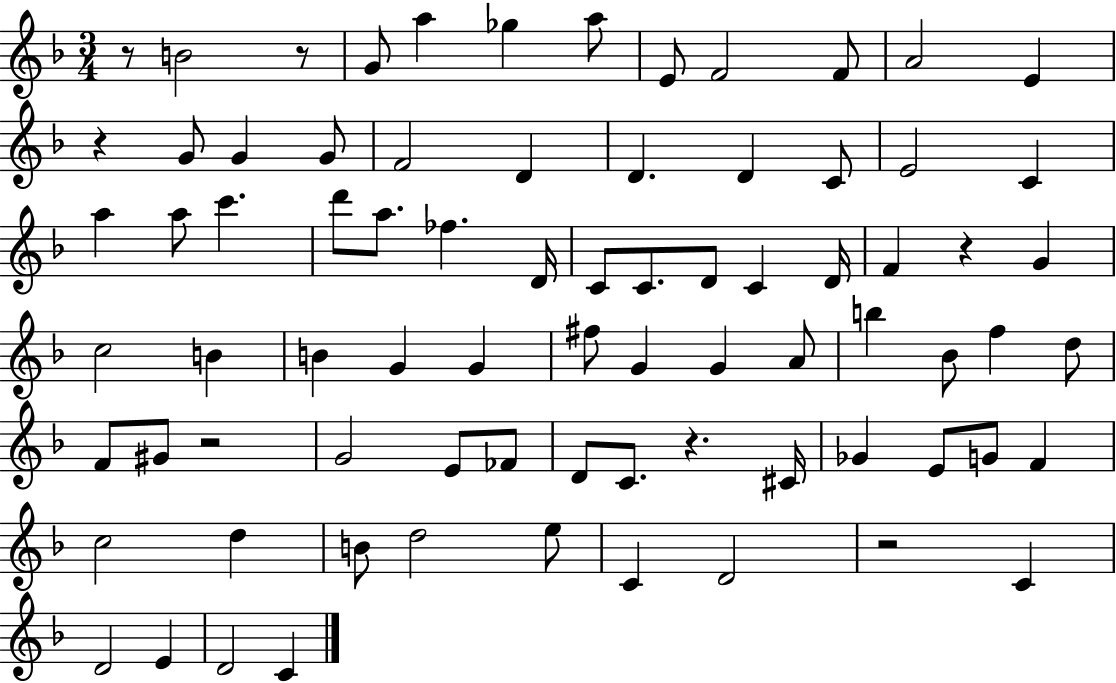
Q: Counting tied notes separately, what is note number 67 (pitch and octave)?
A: C4